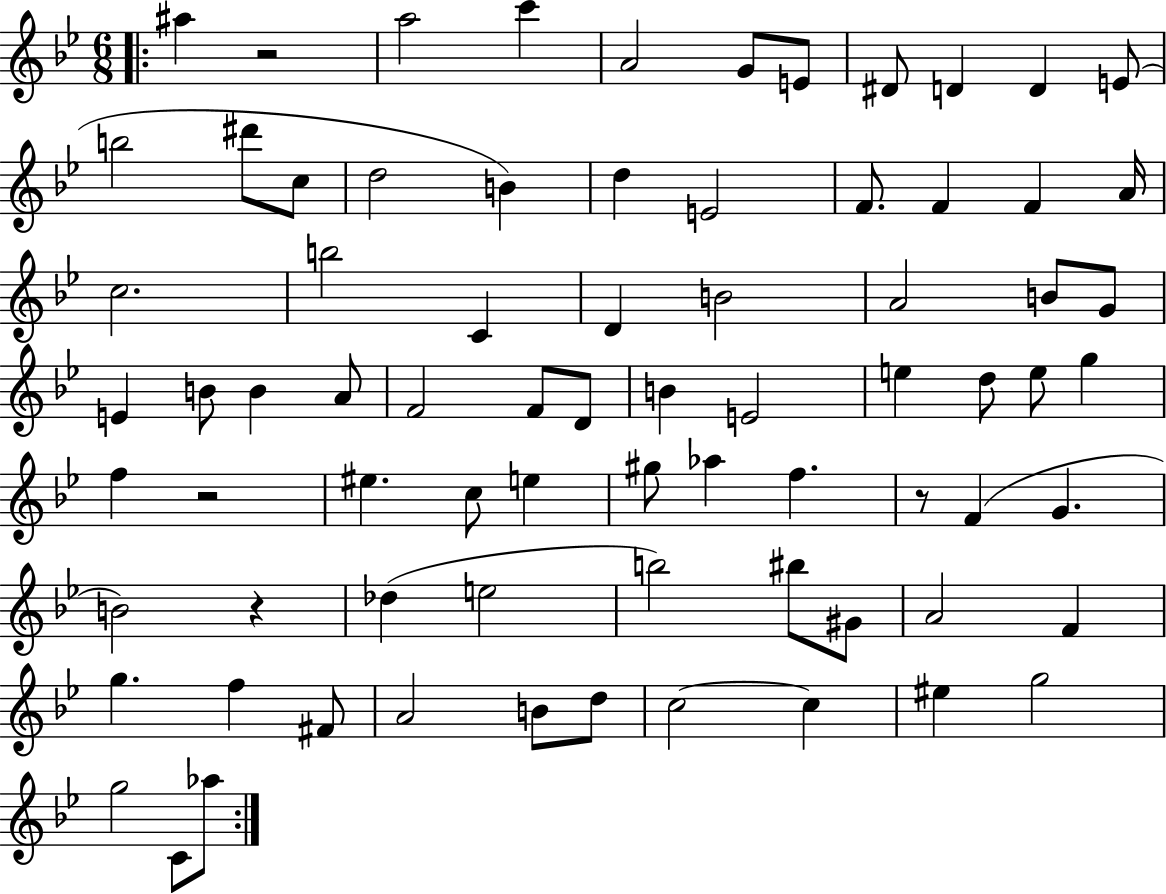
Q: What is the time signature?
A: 6/8